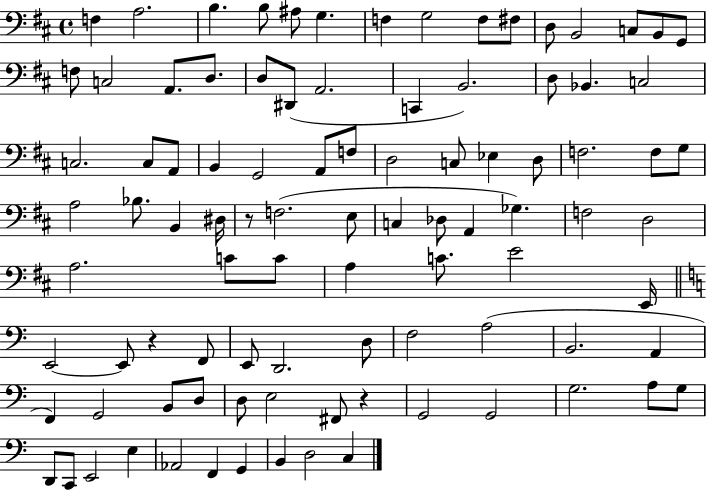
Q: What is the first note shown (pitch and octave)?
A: F3